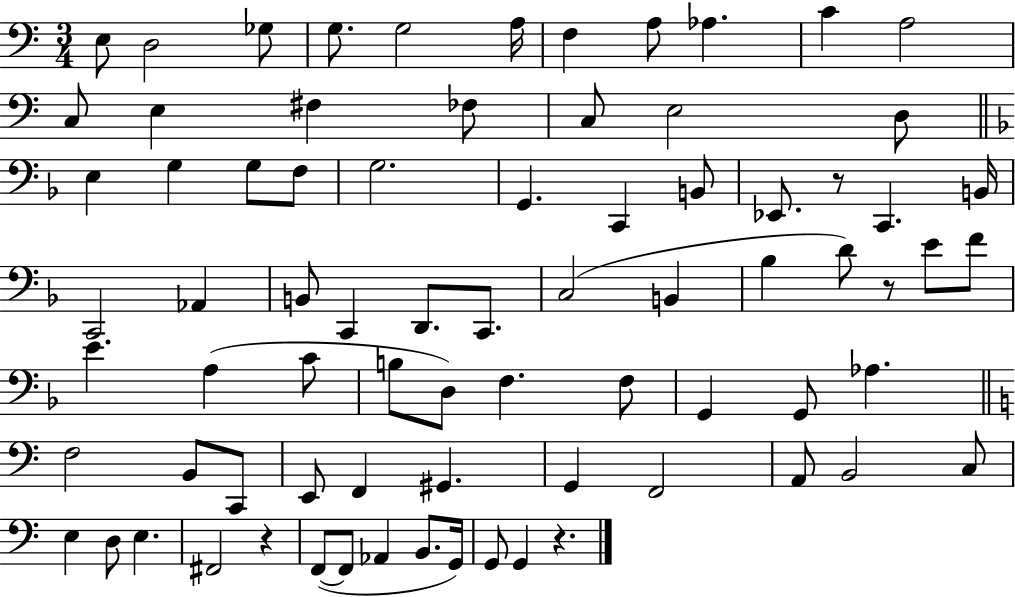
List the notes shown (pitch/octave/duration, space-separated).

E3/e D3/h Gb3/e G3/e. G3/h A3/s F3/q A3/e Ab3/q. C4/q A3/h C3/e E3/q F#3/q Fb3/e C3/e E3/h D3/e E3/q G3/q G3/e F3/e G3/h. G2/q. C2/q B2/e Eb2/e. R/e C2/q. B2/s C2/h Ab2/q B2/e C2/q D2/e. C2/e. C3/h B2/q Bb3/q D4/e R/e E4/e F4/e E4/q. A3/q C4/e B3/e D3/e F3/q. F3/e G2/q G2/e Ab3/q. F3/h B2/e C2/e E2/e F2/q G#2/q. G2/q F2/h A2/e B2/h C3/e E3/q D3/e E3/q. F#2/h R/q F2/e F2/e Ab2/q B2/e. G2/s G2/e G2/q R/q.